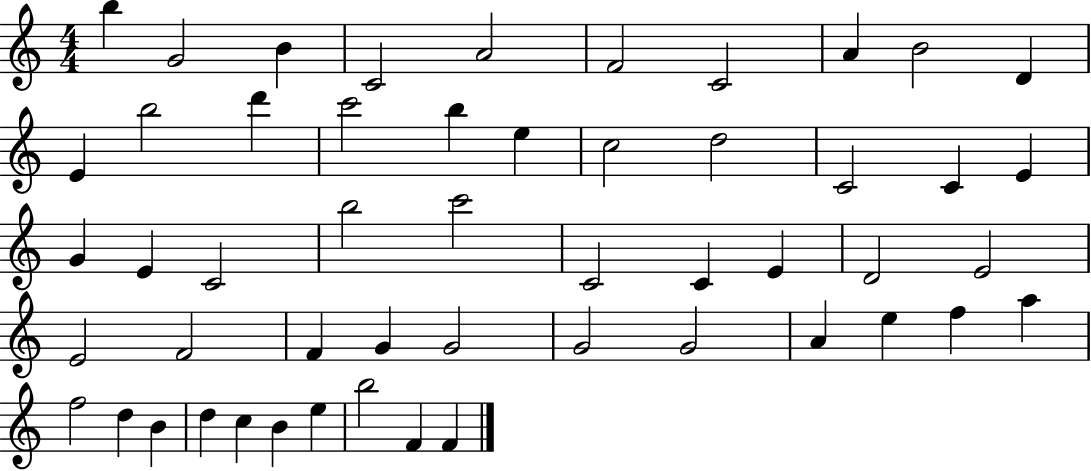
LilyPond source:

{
  \clef treble
  \numericTimeSignature
  \time 4/4
  \key c \major
  b''4 g'2 b'4 | c'2 a'2 | f'2 c'2 | a'4 b'2 d'4 | \break e'4 b''2 d'''4 | c'''2 b''4 e''4 | c''2 d''2 | c'2 c'4 e'4 | \break g'4 e'4 c'2 | b''2 c'''2 | c'2 c'4 e'4 | d'2 e'2 | \break e'2 f'2 | f'4 g'4 g'2 | g'2 g'2 | a'4 e''4 f''4 a''4 | \break f''2 d''4 b'4 | d''4 c''4 b'4 e''4 | b''2 f'4 f'4 | \bar "|."
}